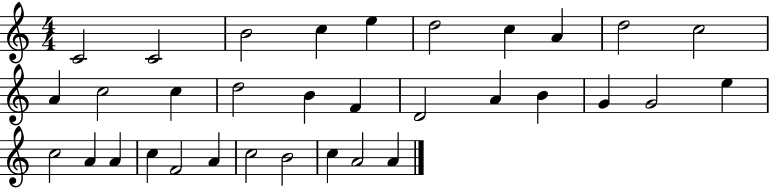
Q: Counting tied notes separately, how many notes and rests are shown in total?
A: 33